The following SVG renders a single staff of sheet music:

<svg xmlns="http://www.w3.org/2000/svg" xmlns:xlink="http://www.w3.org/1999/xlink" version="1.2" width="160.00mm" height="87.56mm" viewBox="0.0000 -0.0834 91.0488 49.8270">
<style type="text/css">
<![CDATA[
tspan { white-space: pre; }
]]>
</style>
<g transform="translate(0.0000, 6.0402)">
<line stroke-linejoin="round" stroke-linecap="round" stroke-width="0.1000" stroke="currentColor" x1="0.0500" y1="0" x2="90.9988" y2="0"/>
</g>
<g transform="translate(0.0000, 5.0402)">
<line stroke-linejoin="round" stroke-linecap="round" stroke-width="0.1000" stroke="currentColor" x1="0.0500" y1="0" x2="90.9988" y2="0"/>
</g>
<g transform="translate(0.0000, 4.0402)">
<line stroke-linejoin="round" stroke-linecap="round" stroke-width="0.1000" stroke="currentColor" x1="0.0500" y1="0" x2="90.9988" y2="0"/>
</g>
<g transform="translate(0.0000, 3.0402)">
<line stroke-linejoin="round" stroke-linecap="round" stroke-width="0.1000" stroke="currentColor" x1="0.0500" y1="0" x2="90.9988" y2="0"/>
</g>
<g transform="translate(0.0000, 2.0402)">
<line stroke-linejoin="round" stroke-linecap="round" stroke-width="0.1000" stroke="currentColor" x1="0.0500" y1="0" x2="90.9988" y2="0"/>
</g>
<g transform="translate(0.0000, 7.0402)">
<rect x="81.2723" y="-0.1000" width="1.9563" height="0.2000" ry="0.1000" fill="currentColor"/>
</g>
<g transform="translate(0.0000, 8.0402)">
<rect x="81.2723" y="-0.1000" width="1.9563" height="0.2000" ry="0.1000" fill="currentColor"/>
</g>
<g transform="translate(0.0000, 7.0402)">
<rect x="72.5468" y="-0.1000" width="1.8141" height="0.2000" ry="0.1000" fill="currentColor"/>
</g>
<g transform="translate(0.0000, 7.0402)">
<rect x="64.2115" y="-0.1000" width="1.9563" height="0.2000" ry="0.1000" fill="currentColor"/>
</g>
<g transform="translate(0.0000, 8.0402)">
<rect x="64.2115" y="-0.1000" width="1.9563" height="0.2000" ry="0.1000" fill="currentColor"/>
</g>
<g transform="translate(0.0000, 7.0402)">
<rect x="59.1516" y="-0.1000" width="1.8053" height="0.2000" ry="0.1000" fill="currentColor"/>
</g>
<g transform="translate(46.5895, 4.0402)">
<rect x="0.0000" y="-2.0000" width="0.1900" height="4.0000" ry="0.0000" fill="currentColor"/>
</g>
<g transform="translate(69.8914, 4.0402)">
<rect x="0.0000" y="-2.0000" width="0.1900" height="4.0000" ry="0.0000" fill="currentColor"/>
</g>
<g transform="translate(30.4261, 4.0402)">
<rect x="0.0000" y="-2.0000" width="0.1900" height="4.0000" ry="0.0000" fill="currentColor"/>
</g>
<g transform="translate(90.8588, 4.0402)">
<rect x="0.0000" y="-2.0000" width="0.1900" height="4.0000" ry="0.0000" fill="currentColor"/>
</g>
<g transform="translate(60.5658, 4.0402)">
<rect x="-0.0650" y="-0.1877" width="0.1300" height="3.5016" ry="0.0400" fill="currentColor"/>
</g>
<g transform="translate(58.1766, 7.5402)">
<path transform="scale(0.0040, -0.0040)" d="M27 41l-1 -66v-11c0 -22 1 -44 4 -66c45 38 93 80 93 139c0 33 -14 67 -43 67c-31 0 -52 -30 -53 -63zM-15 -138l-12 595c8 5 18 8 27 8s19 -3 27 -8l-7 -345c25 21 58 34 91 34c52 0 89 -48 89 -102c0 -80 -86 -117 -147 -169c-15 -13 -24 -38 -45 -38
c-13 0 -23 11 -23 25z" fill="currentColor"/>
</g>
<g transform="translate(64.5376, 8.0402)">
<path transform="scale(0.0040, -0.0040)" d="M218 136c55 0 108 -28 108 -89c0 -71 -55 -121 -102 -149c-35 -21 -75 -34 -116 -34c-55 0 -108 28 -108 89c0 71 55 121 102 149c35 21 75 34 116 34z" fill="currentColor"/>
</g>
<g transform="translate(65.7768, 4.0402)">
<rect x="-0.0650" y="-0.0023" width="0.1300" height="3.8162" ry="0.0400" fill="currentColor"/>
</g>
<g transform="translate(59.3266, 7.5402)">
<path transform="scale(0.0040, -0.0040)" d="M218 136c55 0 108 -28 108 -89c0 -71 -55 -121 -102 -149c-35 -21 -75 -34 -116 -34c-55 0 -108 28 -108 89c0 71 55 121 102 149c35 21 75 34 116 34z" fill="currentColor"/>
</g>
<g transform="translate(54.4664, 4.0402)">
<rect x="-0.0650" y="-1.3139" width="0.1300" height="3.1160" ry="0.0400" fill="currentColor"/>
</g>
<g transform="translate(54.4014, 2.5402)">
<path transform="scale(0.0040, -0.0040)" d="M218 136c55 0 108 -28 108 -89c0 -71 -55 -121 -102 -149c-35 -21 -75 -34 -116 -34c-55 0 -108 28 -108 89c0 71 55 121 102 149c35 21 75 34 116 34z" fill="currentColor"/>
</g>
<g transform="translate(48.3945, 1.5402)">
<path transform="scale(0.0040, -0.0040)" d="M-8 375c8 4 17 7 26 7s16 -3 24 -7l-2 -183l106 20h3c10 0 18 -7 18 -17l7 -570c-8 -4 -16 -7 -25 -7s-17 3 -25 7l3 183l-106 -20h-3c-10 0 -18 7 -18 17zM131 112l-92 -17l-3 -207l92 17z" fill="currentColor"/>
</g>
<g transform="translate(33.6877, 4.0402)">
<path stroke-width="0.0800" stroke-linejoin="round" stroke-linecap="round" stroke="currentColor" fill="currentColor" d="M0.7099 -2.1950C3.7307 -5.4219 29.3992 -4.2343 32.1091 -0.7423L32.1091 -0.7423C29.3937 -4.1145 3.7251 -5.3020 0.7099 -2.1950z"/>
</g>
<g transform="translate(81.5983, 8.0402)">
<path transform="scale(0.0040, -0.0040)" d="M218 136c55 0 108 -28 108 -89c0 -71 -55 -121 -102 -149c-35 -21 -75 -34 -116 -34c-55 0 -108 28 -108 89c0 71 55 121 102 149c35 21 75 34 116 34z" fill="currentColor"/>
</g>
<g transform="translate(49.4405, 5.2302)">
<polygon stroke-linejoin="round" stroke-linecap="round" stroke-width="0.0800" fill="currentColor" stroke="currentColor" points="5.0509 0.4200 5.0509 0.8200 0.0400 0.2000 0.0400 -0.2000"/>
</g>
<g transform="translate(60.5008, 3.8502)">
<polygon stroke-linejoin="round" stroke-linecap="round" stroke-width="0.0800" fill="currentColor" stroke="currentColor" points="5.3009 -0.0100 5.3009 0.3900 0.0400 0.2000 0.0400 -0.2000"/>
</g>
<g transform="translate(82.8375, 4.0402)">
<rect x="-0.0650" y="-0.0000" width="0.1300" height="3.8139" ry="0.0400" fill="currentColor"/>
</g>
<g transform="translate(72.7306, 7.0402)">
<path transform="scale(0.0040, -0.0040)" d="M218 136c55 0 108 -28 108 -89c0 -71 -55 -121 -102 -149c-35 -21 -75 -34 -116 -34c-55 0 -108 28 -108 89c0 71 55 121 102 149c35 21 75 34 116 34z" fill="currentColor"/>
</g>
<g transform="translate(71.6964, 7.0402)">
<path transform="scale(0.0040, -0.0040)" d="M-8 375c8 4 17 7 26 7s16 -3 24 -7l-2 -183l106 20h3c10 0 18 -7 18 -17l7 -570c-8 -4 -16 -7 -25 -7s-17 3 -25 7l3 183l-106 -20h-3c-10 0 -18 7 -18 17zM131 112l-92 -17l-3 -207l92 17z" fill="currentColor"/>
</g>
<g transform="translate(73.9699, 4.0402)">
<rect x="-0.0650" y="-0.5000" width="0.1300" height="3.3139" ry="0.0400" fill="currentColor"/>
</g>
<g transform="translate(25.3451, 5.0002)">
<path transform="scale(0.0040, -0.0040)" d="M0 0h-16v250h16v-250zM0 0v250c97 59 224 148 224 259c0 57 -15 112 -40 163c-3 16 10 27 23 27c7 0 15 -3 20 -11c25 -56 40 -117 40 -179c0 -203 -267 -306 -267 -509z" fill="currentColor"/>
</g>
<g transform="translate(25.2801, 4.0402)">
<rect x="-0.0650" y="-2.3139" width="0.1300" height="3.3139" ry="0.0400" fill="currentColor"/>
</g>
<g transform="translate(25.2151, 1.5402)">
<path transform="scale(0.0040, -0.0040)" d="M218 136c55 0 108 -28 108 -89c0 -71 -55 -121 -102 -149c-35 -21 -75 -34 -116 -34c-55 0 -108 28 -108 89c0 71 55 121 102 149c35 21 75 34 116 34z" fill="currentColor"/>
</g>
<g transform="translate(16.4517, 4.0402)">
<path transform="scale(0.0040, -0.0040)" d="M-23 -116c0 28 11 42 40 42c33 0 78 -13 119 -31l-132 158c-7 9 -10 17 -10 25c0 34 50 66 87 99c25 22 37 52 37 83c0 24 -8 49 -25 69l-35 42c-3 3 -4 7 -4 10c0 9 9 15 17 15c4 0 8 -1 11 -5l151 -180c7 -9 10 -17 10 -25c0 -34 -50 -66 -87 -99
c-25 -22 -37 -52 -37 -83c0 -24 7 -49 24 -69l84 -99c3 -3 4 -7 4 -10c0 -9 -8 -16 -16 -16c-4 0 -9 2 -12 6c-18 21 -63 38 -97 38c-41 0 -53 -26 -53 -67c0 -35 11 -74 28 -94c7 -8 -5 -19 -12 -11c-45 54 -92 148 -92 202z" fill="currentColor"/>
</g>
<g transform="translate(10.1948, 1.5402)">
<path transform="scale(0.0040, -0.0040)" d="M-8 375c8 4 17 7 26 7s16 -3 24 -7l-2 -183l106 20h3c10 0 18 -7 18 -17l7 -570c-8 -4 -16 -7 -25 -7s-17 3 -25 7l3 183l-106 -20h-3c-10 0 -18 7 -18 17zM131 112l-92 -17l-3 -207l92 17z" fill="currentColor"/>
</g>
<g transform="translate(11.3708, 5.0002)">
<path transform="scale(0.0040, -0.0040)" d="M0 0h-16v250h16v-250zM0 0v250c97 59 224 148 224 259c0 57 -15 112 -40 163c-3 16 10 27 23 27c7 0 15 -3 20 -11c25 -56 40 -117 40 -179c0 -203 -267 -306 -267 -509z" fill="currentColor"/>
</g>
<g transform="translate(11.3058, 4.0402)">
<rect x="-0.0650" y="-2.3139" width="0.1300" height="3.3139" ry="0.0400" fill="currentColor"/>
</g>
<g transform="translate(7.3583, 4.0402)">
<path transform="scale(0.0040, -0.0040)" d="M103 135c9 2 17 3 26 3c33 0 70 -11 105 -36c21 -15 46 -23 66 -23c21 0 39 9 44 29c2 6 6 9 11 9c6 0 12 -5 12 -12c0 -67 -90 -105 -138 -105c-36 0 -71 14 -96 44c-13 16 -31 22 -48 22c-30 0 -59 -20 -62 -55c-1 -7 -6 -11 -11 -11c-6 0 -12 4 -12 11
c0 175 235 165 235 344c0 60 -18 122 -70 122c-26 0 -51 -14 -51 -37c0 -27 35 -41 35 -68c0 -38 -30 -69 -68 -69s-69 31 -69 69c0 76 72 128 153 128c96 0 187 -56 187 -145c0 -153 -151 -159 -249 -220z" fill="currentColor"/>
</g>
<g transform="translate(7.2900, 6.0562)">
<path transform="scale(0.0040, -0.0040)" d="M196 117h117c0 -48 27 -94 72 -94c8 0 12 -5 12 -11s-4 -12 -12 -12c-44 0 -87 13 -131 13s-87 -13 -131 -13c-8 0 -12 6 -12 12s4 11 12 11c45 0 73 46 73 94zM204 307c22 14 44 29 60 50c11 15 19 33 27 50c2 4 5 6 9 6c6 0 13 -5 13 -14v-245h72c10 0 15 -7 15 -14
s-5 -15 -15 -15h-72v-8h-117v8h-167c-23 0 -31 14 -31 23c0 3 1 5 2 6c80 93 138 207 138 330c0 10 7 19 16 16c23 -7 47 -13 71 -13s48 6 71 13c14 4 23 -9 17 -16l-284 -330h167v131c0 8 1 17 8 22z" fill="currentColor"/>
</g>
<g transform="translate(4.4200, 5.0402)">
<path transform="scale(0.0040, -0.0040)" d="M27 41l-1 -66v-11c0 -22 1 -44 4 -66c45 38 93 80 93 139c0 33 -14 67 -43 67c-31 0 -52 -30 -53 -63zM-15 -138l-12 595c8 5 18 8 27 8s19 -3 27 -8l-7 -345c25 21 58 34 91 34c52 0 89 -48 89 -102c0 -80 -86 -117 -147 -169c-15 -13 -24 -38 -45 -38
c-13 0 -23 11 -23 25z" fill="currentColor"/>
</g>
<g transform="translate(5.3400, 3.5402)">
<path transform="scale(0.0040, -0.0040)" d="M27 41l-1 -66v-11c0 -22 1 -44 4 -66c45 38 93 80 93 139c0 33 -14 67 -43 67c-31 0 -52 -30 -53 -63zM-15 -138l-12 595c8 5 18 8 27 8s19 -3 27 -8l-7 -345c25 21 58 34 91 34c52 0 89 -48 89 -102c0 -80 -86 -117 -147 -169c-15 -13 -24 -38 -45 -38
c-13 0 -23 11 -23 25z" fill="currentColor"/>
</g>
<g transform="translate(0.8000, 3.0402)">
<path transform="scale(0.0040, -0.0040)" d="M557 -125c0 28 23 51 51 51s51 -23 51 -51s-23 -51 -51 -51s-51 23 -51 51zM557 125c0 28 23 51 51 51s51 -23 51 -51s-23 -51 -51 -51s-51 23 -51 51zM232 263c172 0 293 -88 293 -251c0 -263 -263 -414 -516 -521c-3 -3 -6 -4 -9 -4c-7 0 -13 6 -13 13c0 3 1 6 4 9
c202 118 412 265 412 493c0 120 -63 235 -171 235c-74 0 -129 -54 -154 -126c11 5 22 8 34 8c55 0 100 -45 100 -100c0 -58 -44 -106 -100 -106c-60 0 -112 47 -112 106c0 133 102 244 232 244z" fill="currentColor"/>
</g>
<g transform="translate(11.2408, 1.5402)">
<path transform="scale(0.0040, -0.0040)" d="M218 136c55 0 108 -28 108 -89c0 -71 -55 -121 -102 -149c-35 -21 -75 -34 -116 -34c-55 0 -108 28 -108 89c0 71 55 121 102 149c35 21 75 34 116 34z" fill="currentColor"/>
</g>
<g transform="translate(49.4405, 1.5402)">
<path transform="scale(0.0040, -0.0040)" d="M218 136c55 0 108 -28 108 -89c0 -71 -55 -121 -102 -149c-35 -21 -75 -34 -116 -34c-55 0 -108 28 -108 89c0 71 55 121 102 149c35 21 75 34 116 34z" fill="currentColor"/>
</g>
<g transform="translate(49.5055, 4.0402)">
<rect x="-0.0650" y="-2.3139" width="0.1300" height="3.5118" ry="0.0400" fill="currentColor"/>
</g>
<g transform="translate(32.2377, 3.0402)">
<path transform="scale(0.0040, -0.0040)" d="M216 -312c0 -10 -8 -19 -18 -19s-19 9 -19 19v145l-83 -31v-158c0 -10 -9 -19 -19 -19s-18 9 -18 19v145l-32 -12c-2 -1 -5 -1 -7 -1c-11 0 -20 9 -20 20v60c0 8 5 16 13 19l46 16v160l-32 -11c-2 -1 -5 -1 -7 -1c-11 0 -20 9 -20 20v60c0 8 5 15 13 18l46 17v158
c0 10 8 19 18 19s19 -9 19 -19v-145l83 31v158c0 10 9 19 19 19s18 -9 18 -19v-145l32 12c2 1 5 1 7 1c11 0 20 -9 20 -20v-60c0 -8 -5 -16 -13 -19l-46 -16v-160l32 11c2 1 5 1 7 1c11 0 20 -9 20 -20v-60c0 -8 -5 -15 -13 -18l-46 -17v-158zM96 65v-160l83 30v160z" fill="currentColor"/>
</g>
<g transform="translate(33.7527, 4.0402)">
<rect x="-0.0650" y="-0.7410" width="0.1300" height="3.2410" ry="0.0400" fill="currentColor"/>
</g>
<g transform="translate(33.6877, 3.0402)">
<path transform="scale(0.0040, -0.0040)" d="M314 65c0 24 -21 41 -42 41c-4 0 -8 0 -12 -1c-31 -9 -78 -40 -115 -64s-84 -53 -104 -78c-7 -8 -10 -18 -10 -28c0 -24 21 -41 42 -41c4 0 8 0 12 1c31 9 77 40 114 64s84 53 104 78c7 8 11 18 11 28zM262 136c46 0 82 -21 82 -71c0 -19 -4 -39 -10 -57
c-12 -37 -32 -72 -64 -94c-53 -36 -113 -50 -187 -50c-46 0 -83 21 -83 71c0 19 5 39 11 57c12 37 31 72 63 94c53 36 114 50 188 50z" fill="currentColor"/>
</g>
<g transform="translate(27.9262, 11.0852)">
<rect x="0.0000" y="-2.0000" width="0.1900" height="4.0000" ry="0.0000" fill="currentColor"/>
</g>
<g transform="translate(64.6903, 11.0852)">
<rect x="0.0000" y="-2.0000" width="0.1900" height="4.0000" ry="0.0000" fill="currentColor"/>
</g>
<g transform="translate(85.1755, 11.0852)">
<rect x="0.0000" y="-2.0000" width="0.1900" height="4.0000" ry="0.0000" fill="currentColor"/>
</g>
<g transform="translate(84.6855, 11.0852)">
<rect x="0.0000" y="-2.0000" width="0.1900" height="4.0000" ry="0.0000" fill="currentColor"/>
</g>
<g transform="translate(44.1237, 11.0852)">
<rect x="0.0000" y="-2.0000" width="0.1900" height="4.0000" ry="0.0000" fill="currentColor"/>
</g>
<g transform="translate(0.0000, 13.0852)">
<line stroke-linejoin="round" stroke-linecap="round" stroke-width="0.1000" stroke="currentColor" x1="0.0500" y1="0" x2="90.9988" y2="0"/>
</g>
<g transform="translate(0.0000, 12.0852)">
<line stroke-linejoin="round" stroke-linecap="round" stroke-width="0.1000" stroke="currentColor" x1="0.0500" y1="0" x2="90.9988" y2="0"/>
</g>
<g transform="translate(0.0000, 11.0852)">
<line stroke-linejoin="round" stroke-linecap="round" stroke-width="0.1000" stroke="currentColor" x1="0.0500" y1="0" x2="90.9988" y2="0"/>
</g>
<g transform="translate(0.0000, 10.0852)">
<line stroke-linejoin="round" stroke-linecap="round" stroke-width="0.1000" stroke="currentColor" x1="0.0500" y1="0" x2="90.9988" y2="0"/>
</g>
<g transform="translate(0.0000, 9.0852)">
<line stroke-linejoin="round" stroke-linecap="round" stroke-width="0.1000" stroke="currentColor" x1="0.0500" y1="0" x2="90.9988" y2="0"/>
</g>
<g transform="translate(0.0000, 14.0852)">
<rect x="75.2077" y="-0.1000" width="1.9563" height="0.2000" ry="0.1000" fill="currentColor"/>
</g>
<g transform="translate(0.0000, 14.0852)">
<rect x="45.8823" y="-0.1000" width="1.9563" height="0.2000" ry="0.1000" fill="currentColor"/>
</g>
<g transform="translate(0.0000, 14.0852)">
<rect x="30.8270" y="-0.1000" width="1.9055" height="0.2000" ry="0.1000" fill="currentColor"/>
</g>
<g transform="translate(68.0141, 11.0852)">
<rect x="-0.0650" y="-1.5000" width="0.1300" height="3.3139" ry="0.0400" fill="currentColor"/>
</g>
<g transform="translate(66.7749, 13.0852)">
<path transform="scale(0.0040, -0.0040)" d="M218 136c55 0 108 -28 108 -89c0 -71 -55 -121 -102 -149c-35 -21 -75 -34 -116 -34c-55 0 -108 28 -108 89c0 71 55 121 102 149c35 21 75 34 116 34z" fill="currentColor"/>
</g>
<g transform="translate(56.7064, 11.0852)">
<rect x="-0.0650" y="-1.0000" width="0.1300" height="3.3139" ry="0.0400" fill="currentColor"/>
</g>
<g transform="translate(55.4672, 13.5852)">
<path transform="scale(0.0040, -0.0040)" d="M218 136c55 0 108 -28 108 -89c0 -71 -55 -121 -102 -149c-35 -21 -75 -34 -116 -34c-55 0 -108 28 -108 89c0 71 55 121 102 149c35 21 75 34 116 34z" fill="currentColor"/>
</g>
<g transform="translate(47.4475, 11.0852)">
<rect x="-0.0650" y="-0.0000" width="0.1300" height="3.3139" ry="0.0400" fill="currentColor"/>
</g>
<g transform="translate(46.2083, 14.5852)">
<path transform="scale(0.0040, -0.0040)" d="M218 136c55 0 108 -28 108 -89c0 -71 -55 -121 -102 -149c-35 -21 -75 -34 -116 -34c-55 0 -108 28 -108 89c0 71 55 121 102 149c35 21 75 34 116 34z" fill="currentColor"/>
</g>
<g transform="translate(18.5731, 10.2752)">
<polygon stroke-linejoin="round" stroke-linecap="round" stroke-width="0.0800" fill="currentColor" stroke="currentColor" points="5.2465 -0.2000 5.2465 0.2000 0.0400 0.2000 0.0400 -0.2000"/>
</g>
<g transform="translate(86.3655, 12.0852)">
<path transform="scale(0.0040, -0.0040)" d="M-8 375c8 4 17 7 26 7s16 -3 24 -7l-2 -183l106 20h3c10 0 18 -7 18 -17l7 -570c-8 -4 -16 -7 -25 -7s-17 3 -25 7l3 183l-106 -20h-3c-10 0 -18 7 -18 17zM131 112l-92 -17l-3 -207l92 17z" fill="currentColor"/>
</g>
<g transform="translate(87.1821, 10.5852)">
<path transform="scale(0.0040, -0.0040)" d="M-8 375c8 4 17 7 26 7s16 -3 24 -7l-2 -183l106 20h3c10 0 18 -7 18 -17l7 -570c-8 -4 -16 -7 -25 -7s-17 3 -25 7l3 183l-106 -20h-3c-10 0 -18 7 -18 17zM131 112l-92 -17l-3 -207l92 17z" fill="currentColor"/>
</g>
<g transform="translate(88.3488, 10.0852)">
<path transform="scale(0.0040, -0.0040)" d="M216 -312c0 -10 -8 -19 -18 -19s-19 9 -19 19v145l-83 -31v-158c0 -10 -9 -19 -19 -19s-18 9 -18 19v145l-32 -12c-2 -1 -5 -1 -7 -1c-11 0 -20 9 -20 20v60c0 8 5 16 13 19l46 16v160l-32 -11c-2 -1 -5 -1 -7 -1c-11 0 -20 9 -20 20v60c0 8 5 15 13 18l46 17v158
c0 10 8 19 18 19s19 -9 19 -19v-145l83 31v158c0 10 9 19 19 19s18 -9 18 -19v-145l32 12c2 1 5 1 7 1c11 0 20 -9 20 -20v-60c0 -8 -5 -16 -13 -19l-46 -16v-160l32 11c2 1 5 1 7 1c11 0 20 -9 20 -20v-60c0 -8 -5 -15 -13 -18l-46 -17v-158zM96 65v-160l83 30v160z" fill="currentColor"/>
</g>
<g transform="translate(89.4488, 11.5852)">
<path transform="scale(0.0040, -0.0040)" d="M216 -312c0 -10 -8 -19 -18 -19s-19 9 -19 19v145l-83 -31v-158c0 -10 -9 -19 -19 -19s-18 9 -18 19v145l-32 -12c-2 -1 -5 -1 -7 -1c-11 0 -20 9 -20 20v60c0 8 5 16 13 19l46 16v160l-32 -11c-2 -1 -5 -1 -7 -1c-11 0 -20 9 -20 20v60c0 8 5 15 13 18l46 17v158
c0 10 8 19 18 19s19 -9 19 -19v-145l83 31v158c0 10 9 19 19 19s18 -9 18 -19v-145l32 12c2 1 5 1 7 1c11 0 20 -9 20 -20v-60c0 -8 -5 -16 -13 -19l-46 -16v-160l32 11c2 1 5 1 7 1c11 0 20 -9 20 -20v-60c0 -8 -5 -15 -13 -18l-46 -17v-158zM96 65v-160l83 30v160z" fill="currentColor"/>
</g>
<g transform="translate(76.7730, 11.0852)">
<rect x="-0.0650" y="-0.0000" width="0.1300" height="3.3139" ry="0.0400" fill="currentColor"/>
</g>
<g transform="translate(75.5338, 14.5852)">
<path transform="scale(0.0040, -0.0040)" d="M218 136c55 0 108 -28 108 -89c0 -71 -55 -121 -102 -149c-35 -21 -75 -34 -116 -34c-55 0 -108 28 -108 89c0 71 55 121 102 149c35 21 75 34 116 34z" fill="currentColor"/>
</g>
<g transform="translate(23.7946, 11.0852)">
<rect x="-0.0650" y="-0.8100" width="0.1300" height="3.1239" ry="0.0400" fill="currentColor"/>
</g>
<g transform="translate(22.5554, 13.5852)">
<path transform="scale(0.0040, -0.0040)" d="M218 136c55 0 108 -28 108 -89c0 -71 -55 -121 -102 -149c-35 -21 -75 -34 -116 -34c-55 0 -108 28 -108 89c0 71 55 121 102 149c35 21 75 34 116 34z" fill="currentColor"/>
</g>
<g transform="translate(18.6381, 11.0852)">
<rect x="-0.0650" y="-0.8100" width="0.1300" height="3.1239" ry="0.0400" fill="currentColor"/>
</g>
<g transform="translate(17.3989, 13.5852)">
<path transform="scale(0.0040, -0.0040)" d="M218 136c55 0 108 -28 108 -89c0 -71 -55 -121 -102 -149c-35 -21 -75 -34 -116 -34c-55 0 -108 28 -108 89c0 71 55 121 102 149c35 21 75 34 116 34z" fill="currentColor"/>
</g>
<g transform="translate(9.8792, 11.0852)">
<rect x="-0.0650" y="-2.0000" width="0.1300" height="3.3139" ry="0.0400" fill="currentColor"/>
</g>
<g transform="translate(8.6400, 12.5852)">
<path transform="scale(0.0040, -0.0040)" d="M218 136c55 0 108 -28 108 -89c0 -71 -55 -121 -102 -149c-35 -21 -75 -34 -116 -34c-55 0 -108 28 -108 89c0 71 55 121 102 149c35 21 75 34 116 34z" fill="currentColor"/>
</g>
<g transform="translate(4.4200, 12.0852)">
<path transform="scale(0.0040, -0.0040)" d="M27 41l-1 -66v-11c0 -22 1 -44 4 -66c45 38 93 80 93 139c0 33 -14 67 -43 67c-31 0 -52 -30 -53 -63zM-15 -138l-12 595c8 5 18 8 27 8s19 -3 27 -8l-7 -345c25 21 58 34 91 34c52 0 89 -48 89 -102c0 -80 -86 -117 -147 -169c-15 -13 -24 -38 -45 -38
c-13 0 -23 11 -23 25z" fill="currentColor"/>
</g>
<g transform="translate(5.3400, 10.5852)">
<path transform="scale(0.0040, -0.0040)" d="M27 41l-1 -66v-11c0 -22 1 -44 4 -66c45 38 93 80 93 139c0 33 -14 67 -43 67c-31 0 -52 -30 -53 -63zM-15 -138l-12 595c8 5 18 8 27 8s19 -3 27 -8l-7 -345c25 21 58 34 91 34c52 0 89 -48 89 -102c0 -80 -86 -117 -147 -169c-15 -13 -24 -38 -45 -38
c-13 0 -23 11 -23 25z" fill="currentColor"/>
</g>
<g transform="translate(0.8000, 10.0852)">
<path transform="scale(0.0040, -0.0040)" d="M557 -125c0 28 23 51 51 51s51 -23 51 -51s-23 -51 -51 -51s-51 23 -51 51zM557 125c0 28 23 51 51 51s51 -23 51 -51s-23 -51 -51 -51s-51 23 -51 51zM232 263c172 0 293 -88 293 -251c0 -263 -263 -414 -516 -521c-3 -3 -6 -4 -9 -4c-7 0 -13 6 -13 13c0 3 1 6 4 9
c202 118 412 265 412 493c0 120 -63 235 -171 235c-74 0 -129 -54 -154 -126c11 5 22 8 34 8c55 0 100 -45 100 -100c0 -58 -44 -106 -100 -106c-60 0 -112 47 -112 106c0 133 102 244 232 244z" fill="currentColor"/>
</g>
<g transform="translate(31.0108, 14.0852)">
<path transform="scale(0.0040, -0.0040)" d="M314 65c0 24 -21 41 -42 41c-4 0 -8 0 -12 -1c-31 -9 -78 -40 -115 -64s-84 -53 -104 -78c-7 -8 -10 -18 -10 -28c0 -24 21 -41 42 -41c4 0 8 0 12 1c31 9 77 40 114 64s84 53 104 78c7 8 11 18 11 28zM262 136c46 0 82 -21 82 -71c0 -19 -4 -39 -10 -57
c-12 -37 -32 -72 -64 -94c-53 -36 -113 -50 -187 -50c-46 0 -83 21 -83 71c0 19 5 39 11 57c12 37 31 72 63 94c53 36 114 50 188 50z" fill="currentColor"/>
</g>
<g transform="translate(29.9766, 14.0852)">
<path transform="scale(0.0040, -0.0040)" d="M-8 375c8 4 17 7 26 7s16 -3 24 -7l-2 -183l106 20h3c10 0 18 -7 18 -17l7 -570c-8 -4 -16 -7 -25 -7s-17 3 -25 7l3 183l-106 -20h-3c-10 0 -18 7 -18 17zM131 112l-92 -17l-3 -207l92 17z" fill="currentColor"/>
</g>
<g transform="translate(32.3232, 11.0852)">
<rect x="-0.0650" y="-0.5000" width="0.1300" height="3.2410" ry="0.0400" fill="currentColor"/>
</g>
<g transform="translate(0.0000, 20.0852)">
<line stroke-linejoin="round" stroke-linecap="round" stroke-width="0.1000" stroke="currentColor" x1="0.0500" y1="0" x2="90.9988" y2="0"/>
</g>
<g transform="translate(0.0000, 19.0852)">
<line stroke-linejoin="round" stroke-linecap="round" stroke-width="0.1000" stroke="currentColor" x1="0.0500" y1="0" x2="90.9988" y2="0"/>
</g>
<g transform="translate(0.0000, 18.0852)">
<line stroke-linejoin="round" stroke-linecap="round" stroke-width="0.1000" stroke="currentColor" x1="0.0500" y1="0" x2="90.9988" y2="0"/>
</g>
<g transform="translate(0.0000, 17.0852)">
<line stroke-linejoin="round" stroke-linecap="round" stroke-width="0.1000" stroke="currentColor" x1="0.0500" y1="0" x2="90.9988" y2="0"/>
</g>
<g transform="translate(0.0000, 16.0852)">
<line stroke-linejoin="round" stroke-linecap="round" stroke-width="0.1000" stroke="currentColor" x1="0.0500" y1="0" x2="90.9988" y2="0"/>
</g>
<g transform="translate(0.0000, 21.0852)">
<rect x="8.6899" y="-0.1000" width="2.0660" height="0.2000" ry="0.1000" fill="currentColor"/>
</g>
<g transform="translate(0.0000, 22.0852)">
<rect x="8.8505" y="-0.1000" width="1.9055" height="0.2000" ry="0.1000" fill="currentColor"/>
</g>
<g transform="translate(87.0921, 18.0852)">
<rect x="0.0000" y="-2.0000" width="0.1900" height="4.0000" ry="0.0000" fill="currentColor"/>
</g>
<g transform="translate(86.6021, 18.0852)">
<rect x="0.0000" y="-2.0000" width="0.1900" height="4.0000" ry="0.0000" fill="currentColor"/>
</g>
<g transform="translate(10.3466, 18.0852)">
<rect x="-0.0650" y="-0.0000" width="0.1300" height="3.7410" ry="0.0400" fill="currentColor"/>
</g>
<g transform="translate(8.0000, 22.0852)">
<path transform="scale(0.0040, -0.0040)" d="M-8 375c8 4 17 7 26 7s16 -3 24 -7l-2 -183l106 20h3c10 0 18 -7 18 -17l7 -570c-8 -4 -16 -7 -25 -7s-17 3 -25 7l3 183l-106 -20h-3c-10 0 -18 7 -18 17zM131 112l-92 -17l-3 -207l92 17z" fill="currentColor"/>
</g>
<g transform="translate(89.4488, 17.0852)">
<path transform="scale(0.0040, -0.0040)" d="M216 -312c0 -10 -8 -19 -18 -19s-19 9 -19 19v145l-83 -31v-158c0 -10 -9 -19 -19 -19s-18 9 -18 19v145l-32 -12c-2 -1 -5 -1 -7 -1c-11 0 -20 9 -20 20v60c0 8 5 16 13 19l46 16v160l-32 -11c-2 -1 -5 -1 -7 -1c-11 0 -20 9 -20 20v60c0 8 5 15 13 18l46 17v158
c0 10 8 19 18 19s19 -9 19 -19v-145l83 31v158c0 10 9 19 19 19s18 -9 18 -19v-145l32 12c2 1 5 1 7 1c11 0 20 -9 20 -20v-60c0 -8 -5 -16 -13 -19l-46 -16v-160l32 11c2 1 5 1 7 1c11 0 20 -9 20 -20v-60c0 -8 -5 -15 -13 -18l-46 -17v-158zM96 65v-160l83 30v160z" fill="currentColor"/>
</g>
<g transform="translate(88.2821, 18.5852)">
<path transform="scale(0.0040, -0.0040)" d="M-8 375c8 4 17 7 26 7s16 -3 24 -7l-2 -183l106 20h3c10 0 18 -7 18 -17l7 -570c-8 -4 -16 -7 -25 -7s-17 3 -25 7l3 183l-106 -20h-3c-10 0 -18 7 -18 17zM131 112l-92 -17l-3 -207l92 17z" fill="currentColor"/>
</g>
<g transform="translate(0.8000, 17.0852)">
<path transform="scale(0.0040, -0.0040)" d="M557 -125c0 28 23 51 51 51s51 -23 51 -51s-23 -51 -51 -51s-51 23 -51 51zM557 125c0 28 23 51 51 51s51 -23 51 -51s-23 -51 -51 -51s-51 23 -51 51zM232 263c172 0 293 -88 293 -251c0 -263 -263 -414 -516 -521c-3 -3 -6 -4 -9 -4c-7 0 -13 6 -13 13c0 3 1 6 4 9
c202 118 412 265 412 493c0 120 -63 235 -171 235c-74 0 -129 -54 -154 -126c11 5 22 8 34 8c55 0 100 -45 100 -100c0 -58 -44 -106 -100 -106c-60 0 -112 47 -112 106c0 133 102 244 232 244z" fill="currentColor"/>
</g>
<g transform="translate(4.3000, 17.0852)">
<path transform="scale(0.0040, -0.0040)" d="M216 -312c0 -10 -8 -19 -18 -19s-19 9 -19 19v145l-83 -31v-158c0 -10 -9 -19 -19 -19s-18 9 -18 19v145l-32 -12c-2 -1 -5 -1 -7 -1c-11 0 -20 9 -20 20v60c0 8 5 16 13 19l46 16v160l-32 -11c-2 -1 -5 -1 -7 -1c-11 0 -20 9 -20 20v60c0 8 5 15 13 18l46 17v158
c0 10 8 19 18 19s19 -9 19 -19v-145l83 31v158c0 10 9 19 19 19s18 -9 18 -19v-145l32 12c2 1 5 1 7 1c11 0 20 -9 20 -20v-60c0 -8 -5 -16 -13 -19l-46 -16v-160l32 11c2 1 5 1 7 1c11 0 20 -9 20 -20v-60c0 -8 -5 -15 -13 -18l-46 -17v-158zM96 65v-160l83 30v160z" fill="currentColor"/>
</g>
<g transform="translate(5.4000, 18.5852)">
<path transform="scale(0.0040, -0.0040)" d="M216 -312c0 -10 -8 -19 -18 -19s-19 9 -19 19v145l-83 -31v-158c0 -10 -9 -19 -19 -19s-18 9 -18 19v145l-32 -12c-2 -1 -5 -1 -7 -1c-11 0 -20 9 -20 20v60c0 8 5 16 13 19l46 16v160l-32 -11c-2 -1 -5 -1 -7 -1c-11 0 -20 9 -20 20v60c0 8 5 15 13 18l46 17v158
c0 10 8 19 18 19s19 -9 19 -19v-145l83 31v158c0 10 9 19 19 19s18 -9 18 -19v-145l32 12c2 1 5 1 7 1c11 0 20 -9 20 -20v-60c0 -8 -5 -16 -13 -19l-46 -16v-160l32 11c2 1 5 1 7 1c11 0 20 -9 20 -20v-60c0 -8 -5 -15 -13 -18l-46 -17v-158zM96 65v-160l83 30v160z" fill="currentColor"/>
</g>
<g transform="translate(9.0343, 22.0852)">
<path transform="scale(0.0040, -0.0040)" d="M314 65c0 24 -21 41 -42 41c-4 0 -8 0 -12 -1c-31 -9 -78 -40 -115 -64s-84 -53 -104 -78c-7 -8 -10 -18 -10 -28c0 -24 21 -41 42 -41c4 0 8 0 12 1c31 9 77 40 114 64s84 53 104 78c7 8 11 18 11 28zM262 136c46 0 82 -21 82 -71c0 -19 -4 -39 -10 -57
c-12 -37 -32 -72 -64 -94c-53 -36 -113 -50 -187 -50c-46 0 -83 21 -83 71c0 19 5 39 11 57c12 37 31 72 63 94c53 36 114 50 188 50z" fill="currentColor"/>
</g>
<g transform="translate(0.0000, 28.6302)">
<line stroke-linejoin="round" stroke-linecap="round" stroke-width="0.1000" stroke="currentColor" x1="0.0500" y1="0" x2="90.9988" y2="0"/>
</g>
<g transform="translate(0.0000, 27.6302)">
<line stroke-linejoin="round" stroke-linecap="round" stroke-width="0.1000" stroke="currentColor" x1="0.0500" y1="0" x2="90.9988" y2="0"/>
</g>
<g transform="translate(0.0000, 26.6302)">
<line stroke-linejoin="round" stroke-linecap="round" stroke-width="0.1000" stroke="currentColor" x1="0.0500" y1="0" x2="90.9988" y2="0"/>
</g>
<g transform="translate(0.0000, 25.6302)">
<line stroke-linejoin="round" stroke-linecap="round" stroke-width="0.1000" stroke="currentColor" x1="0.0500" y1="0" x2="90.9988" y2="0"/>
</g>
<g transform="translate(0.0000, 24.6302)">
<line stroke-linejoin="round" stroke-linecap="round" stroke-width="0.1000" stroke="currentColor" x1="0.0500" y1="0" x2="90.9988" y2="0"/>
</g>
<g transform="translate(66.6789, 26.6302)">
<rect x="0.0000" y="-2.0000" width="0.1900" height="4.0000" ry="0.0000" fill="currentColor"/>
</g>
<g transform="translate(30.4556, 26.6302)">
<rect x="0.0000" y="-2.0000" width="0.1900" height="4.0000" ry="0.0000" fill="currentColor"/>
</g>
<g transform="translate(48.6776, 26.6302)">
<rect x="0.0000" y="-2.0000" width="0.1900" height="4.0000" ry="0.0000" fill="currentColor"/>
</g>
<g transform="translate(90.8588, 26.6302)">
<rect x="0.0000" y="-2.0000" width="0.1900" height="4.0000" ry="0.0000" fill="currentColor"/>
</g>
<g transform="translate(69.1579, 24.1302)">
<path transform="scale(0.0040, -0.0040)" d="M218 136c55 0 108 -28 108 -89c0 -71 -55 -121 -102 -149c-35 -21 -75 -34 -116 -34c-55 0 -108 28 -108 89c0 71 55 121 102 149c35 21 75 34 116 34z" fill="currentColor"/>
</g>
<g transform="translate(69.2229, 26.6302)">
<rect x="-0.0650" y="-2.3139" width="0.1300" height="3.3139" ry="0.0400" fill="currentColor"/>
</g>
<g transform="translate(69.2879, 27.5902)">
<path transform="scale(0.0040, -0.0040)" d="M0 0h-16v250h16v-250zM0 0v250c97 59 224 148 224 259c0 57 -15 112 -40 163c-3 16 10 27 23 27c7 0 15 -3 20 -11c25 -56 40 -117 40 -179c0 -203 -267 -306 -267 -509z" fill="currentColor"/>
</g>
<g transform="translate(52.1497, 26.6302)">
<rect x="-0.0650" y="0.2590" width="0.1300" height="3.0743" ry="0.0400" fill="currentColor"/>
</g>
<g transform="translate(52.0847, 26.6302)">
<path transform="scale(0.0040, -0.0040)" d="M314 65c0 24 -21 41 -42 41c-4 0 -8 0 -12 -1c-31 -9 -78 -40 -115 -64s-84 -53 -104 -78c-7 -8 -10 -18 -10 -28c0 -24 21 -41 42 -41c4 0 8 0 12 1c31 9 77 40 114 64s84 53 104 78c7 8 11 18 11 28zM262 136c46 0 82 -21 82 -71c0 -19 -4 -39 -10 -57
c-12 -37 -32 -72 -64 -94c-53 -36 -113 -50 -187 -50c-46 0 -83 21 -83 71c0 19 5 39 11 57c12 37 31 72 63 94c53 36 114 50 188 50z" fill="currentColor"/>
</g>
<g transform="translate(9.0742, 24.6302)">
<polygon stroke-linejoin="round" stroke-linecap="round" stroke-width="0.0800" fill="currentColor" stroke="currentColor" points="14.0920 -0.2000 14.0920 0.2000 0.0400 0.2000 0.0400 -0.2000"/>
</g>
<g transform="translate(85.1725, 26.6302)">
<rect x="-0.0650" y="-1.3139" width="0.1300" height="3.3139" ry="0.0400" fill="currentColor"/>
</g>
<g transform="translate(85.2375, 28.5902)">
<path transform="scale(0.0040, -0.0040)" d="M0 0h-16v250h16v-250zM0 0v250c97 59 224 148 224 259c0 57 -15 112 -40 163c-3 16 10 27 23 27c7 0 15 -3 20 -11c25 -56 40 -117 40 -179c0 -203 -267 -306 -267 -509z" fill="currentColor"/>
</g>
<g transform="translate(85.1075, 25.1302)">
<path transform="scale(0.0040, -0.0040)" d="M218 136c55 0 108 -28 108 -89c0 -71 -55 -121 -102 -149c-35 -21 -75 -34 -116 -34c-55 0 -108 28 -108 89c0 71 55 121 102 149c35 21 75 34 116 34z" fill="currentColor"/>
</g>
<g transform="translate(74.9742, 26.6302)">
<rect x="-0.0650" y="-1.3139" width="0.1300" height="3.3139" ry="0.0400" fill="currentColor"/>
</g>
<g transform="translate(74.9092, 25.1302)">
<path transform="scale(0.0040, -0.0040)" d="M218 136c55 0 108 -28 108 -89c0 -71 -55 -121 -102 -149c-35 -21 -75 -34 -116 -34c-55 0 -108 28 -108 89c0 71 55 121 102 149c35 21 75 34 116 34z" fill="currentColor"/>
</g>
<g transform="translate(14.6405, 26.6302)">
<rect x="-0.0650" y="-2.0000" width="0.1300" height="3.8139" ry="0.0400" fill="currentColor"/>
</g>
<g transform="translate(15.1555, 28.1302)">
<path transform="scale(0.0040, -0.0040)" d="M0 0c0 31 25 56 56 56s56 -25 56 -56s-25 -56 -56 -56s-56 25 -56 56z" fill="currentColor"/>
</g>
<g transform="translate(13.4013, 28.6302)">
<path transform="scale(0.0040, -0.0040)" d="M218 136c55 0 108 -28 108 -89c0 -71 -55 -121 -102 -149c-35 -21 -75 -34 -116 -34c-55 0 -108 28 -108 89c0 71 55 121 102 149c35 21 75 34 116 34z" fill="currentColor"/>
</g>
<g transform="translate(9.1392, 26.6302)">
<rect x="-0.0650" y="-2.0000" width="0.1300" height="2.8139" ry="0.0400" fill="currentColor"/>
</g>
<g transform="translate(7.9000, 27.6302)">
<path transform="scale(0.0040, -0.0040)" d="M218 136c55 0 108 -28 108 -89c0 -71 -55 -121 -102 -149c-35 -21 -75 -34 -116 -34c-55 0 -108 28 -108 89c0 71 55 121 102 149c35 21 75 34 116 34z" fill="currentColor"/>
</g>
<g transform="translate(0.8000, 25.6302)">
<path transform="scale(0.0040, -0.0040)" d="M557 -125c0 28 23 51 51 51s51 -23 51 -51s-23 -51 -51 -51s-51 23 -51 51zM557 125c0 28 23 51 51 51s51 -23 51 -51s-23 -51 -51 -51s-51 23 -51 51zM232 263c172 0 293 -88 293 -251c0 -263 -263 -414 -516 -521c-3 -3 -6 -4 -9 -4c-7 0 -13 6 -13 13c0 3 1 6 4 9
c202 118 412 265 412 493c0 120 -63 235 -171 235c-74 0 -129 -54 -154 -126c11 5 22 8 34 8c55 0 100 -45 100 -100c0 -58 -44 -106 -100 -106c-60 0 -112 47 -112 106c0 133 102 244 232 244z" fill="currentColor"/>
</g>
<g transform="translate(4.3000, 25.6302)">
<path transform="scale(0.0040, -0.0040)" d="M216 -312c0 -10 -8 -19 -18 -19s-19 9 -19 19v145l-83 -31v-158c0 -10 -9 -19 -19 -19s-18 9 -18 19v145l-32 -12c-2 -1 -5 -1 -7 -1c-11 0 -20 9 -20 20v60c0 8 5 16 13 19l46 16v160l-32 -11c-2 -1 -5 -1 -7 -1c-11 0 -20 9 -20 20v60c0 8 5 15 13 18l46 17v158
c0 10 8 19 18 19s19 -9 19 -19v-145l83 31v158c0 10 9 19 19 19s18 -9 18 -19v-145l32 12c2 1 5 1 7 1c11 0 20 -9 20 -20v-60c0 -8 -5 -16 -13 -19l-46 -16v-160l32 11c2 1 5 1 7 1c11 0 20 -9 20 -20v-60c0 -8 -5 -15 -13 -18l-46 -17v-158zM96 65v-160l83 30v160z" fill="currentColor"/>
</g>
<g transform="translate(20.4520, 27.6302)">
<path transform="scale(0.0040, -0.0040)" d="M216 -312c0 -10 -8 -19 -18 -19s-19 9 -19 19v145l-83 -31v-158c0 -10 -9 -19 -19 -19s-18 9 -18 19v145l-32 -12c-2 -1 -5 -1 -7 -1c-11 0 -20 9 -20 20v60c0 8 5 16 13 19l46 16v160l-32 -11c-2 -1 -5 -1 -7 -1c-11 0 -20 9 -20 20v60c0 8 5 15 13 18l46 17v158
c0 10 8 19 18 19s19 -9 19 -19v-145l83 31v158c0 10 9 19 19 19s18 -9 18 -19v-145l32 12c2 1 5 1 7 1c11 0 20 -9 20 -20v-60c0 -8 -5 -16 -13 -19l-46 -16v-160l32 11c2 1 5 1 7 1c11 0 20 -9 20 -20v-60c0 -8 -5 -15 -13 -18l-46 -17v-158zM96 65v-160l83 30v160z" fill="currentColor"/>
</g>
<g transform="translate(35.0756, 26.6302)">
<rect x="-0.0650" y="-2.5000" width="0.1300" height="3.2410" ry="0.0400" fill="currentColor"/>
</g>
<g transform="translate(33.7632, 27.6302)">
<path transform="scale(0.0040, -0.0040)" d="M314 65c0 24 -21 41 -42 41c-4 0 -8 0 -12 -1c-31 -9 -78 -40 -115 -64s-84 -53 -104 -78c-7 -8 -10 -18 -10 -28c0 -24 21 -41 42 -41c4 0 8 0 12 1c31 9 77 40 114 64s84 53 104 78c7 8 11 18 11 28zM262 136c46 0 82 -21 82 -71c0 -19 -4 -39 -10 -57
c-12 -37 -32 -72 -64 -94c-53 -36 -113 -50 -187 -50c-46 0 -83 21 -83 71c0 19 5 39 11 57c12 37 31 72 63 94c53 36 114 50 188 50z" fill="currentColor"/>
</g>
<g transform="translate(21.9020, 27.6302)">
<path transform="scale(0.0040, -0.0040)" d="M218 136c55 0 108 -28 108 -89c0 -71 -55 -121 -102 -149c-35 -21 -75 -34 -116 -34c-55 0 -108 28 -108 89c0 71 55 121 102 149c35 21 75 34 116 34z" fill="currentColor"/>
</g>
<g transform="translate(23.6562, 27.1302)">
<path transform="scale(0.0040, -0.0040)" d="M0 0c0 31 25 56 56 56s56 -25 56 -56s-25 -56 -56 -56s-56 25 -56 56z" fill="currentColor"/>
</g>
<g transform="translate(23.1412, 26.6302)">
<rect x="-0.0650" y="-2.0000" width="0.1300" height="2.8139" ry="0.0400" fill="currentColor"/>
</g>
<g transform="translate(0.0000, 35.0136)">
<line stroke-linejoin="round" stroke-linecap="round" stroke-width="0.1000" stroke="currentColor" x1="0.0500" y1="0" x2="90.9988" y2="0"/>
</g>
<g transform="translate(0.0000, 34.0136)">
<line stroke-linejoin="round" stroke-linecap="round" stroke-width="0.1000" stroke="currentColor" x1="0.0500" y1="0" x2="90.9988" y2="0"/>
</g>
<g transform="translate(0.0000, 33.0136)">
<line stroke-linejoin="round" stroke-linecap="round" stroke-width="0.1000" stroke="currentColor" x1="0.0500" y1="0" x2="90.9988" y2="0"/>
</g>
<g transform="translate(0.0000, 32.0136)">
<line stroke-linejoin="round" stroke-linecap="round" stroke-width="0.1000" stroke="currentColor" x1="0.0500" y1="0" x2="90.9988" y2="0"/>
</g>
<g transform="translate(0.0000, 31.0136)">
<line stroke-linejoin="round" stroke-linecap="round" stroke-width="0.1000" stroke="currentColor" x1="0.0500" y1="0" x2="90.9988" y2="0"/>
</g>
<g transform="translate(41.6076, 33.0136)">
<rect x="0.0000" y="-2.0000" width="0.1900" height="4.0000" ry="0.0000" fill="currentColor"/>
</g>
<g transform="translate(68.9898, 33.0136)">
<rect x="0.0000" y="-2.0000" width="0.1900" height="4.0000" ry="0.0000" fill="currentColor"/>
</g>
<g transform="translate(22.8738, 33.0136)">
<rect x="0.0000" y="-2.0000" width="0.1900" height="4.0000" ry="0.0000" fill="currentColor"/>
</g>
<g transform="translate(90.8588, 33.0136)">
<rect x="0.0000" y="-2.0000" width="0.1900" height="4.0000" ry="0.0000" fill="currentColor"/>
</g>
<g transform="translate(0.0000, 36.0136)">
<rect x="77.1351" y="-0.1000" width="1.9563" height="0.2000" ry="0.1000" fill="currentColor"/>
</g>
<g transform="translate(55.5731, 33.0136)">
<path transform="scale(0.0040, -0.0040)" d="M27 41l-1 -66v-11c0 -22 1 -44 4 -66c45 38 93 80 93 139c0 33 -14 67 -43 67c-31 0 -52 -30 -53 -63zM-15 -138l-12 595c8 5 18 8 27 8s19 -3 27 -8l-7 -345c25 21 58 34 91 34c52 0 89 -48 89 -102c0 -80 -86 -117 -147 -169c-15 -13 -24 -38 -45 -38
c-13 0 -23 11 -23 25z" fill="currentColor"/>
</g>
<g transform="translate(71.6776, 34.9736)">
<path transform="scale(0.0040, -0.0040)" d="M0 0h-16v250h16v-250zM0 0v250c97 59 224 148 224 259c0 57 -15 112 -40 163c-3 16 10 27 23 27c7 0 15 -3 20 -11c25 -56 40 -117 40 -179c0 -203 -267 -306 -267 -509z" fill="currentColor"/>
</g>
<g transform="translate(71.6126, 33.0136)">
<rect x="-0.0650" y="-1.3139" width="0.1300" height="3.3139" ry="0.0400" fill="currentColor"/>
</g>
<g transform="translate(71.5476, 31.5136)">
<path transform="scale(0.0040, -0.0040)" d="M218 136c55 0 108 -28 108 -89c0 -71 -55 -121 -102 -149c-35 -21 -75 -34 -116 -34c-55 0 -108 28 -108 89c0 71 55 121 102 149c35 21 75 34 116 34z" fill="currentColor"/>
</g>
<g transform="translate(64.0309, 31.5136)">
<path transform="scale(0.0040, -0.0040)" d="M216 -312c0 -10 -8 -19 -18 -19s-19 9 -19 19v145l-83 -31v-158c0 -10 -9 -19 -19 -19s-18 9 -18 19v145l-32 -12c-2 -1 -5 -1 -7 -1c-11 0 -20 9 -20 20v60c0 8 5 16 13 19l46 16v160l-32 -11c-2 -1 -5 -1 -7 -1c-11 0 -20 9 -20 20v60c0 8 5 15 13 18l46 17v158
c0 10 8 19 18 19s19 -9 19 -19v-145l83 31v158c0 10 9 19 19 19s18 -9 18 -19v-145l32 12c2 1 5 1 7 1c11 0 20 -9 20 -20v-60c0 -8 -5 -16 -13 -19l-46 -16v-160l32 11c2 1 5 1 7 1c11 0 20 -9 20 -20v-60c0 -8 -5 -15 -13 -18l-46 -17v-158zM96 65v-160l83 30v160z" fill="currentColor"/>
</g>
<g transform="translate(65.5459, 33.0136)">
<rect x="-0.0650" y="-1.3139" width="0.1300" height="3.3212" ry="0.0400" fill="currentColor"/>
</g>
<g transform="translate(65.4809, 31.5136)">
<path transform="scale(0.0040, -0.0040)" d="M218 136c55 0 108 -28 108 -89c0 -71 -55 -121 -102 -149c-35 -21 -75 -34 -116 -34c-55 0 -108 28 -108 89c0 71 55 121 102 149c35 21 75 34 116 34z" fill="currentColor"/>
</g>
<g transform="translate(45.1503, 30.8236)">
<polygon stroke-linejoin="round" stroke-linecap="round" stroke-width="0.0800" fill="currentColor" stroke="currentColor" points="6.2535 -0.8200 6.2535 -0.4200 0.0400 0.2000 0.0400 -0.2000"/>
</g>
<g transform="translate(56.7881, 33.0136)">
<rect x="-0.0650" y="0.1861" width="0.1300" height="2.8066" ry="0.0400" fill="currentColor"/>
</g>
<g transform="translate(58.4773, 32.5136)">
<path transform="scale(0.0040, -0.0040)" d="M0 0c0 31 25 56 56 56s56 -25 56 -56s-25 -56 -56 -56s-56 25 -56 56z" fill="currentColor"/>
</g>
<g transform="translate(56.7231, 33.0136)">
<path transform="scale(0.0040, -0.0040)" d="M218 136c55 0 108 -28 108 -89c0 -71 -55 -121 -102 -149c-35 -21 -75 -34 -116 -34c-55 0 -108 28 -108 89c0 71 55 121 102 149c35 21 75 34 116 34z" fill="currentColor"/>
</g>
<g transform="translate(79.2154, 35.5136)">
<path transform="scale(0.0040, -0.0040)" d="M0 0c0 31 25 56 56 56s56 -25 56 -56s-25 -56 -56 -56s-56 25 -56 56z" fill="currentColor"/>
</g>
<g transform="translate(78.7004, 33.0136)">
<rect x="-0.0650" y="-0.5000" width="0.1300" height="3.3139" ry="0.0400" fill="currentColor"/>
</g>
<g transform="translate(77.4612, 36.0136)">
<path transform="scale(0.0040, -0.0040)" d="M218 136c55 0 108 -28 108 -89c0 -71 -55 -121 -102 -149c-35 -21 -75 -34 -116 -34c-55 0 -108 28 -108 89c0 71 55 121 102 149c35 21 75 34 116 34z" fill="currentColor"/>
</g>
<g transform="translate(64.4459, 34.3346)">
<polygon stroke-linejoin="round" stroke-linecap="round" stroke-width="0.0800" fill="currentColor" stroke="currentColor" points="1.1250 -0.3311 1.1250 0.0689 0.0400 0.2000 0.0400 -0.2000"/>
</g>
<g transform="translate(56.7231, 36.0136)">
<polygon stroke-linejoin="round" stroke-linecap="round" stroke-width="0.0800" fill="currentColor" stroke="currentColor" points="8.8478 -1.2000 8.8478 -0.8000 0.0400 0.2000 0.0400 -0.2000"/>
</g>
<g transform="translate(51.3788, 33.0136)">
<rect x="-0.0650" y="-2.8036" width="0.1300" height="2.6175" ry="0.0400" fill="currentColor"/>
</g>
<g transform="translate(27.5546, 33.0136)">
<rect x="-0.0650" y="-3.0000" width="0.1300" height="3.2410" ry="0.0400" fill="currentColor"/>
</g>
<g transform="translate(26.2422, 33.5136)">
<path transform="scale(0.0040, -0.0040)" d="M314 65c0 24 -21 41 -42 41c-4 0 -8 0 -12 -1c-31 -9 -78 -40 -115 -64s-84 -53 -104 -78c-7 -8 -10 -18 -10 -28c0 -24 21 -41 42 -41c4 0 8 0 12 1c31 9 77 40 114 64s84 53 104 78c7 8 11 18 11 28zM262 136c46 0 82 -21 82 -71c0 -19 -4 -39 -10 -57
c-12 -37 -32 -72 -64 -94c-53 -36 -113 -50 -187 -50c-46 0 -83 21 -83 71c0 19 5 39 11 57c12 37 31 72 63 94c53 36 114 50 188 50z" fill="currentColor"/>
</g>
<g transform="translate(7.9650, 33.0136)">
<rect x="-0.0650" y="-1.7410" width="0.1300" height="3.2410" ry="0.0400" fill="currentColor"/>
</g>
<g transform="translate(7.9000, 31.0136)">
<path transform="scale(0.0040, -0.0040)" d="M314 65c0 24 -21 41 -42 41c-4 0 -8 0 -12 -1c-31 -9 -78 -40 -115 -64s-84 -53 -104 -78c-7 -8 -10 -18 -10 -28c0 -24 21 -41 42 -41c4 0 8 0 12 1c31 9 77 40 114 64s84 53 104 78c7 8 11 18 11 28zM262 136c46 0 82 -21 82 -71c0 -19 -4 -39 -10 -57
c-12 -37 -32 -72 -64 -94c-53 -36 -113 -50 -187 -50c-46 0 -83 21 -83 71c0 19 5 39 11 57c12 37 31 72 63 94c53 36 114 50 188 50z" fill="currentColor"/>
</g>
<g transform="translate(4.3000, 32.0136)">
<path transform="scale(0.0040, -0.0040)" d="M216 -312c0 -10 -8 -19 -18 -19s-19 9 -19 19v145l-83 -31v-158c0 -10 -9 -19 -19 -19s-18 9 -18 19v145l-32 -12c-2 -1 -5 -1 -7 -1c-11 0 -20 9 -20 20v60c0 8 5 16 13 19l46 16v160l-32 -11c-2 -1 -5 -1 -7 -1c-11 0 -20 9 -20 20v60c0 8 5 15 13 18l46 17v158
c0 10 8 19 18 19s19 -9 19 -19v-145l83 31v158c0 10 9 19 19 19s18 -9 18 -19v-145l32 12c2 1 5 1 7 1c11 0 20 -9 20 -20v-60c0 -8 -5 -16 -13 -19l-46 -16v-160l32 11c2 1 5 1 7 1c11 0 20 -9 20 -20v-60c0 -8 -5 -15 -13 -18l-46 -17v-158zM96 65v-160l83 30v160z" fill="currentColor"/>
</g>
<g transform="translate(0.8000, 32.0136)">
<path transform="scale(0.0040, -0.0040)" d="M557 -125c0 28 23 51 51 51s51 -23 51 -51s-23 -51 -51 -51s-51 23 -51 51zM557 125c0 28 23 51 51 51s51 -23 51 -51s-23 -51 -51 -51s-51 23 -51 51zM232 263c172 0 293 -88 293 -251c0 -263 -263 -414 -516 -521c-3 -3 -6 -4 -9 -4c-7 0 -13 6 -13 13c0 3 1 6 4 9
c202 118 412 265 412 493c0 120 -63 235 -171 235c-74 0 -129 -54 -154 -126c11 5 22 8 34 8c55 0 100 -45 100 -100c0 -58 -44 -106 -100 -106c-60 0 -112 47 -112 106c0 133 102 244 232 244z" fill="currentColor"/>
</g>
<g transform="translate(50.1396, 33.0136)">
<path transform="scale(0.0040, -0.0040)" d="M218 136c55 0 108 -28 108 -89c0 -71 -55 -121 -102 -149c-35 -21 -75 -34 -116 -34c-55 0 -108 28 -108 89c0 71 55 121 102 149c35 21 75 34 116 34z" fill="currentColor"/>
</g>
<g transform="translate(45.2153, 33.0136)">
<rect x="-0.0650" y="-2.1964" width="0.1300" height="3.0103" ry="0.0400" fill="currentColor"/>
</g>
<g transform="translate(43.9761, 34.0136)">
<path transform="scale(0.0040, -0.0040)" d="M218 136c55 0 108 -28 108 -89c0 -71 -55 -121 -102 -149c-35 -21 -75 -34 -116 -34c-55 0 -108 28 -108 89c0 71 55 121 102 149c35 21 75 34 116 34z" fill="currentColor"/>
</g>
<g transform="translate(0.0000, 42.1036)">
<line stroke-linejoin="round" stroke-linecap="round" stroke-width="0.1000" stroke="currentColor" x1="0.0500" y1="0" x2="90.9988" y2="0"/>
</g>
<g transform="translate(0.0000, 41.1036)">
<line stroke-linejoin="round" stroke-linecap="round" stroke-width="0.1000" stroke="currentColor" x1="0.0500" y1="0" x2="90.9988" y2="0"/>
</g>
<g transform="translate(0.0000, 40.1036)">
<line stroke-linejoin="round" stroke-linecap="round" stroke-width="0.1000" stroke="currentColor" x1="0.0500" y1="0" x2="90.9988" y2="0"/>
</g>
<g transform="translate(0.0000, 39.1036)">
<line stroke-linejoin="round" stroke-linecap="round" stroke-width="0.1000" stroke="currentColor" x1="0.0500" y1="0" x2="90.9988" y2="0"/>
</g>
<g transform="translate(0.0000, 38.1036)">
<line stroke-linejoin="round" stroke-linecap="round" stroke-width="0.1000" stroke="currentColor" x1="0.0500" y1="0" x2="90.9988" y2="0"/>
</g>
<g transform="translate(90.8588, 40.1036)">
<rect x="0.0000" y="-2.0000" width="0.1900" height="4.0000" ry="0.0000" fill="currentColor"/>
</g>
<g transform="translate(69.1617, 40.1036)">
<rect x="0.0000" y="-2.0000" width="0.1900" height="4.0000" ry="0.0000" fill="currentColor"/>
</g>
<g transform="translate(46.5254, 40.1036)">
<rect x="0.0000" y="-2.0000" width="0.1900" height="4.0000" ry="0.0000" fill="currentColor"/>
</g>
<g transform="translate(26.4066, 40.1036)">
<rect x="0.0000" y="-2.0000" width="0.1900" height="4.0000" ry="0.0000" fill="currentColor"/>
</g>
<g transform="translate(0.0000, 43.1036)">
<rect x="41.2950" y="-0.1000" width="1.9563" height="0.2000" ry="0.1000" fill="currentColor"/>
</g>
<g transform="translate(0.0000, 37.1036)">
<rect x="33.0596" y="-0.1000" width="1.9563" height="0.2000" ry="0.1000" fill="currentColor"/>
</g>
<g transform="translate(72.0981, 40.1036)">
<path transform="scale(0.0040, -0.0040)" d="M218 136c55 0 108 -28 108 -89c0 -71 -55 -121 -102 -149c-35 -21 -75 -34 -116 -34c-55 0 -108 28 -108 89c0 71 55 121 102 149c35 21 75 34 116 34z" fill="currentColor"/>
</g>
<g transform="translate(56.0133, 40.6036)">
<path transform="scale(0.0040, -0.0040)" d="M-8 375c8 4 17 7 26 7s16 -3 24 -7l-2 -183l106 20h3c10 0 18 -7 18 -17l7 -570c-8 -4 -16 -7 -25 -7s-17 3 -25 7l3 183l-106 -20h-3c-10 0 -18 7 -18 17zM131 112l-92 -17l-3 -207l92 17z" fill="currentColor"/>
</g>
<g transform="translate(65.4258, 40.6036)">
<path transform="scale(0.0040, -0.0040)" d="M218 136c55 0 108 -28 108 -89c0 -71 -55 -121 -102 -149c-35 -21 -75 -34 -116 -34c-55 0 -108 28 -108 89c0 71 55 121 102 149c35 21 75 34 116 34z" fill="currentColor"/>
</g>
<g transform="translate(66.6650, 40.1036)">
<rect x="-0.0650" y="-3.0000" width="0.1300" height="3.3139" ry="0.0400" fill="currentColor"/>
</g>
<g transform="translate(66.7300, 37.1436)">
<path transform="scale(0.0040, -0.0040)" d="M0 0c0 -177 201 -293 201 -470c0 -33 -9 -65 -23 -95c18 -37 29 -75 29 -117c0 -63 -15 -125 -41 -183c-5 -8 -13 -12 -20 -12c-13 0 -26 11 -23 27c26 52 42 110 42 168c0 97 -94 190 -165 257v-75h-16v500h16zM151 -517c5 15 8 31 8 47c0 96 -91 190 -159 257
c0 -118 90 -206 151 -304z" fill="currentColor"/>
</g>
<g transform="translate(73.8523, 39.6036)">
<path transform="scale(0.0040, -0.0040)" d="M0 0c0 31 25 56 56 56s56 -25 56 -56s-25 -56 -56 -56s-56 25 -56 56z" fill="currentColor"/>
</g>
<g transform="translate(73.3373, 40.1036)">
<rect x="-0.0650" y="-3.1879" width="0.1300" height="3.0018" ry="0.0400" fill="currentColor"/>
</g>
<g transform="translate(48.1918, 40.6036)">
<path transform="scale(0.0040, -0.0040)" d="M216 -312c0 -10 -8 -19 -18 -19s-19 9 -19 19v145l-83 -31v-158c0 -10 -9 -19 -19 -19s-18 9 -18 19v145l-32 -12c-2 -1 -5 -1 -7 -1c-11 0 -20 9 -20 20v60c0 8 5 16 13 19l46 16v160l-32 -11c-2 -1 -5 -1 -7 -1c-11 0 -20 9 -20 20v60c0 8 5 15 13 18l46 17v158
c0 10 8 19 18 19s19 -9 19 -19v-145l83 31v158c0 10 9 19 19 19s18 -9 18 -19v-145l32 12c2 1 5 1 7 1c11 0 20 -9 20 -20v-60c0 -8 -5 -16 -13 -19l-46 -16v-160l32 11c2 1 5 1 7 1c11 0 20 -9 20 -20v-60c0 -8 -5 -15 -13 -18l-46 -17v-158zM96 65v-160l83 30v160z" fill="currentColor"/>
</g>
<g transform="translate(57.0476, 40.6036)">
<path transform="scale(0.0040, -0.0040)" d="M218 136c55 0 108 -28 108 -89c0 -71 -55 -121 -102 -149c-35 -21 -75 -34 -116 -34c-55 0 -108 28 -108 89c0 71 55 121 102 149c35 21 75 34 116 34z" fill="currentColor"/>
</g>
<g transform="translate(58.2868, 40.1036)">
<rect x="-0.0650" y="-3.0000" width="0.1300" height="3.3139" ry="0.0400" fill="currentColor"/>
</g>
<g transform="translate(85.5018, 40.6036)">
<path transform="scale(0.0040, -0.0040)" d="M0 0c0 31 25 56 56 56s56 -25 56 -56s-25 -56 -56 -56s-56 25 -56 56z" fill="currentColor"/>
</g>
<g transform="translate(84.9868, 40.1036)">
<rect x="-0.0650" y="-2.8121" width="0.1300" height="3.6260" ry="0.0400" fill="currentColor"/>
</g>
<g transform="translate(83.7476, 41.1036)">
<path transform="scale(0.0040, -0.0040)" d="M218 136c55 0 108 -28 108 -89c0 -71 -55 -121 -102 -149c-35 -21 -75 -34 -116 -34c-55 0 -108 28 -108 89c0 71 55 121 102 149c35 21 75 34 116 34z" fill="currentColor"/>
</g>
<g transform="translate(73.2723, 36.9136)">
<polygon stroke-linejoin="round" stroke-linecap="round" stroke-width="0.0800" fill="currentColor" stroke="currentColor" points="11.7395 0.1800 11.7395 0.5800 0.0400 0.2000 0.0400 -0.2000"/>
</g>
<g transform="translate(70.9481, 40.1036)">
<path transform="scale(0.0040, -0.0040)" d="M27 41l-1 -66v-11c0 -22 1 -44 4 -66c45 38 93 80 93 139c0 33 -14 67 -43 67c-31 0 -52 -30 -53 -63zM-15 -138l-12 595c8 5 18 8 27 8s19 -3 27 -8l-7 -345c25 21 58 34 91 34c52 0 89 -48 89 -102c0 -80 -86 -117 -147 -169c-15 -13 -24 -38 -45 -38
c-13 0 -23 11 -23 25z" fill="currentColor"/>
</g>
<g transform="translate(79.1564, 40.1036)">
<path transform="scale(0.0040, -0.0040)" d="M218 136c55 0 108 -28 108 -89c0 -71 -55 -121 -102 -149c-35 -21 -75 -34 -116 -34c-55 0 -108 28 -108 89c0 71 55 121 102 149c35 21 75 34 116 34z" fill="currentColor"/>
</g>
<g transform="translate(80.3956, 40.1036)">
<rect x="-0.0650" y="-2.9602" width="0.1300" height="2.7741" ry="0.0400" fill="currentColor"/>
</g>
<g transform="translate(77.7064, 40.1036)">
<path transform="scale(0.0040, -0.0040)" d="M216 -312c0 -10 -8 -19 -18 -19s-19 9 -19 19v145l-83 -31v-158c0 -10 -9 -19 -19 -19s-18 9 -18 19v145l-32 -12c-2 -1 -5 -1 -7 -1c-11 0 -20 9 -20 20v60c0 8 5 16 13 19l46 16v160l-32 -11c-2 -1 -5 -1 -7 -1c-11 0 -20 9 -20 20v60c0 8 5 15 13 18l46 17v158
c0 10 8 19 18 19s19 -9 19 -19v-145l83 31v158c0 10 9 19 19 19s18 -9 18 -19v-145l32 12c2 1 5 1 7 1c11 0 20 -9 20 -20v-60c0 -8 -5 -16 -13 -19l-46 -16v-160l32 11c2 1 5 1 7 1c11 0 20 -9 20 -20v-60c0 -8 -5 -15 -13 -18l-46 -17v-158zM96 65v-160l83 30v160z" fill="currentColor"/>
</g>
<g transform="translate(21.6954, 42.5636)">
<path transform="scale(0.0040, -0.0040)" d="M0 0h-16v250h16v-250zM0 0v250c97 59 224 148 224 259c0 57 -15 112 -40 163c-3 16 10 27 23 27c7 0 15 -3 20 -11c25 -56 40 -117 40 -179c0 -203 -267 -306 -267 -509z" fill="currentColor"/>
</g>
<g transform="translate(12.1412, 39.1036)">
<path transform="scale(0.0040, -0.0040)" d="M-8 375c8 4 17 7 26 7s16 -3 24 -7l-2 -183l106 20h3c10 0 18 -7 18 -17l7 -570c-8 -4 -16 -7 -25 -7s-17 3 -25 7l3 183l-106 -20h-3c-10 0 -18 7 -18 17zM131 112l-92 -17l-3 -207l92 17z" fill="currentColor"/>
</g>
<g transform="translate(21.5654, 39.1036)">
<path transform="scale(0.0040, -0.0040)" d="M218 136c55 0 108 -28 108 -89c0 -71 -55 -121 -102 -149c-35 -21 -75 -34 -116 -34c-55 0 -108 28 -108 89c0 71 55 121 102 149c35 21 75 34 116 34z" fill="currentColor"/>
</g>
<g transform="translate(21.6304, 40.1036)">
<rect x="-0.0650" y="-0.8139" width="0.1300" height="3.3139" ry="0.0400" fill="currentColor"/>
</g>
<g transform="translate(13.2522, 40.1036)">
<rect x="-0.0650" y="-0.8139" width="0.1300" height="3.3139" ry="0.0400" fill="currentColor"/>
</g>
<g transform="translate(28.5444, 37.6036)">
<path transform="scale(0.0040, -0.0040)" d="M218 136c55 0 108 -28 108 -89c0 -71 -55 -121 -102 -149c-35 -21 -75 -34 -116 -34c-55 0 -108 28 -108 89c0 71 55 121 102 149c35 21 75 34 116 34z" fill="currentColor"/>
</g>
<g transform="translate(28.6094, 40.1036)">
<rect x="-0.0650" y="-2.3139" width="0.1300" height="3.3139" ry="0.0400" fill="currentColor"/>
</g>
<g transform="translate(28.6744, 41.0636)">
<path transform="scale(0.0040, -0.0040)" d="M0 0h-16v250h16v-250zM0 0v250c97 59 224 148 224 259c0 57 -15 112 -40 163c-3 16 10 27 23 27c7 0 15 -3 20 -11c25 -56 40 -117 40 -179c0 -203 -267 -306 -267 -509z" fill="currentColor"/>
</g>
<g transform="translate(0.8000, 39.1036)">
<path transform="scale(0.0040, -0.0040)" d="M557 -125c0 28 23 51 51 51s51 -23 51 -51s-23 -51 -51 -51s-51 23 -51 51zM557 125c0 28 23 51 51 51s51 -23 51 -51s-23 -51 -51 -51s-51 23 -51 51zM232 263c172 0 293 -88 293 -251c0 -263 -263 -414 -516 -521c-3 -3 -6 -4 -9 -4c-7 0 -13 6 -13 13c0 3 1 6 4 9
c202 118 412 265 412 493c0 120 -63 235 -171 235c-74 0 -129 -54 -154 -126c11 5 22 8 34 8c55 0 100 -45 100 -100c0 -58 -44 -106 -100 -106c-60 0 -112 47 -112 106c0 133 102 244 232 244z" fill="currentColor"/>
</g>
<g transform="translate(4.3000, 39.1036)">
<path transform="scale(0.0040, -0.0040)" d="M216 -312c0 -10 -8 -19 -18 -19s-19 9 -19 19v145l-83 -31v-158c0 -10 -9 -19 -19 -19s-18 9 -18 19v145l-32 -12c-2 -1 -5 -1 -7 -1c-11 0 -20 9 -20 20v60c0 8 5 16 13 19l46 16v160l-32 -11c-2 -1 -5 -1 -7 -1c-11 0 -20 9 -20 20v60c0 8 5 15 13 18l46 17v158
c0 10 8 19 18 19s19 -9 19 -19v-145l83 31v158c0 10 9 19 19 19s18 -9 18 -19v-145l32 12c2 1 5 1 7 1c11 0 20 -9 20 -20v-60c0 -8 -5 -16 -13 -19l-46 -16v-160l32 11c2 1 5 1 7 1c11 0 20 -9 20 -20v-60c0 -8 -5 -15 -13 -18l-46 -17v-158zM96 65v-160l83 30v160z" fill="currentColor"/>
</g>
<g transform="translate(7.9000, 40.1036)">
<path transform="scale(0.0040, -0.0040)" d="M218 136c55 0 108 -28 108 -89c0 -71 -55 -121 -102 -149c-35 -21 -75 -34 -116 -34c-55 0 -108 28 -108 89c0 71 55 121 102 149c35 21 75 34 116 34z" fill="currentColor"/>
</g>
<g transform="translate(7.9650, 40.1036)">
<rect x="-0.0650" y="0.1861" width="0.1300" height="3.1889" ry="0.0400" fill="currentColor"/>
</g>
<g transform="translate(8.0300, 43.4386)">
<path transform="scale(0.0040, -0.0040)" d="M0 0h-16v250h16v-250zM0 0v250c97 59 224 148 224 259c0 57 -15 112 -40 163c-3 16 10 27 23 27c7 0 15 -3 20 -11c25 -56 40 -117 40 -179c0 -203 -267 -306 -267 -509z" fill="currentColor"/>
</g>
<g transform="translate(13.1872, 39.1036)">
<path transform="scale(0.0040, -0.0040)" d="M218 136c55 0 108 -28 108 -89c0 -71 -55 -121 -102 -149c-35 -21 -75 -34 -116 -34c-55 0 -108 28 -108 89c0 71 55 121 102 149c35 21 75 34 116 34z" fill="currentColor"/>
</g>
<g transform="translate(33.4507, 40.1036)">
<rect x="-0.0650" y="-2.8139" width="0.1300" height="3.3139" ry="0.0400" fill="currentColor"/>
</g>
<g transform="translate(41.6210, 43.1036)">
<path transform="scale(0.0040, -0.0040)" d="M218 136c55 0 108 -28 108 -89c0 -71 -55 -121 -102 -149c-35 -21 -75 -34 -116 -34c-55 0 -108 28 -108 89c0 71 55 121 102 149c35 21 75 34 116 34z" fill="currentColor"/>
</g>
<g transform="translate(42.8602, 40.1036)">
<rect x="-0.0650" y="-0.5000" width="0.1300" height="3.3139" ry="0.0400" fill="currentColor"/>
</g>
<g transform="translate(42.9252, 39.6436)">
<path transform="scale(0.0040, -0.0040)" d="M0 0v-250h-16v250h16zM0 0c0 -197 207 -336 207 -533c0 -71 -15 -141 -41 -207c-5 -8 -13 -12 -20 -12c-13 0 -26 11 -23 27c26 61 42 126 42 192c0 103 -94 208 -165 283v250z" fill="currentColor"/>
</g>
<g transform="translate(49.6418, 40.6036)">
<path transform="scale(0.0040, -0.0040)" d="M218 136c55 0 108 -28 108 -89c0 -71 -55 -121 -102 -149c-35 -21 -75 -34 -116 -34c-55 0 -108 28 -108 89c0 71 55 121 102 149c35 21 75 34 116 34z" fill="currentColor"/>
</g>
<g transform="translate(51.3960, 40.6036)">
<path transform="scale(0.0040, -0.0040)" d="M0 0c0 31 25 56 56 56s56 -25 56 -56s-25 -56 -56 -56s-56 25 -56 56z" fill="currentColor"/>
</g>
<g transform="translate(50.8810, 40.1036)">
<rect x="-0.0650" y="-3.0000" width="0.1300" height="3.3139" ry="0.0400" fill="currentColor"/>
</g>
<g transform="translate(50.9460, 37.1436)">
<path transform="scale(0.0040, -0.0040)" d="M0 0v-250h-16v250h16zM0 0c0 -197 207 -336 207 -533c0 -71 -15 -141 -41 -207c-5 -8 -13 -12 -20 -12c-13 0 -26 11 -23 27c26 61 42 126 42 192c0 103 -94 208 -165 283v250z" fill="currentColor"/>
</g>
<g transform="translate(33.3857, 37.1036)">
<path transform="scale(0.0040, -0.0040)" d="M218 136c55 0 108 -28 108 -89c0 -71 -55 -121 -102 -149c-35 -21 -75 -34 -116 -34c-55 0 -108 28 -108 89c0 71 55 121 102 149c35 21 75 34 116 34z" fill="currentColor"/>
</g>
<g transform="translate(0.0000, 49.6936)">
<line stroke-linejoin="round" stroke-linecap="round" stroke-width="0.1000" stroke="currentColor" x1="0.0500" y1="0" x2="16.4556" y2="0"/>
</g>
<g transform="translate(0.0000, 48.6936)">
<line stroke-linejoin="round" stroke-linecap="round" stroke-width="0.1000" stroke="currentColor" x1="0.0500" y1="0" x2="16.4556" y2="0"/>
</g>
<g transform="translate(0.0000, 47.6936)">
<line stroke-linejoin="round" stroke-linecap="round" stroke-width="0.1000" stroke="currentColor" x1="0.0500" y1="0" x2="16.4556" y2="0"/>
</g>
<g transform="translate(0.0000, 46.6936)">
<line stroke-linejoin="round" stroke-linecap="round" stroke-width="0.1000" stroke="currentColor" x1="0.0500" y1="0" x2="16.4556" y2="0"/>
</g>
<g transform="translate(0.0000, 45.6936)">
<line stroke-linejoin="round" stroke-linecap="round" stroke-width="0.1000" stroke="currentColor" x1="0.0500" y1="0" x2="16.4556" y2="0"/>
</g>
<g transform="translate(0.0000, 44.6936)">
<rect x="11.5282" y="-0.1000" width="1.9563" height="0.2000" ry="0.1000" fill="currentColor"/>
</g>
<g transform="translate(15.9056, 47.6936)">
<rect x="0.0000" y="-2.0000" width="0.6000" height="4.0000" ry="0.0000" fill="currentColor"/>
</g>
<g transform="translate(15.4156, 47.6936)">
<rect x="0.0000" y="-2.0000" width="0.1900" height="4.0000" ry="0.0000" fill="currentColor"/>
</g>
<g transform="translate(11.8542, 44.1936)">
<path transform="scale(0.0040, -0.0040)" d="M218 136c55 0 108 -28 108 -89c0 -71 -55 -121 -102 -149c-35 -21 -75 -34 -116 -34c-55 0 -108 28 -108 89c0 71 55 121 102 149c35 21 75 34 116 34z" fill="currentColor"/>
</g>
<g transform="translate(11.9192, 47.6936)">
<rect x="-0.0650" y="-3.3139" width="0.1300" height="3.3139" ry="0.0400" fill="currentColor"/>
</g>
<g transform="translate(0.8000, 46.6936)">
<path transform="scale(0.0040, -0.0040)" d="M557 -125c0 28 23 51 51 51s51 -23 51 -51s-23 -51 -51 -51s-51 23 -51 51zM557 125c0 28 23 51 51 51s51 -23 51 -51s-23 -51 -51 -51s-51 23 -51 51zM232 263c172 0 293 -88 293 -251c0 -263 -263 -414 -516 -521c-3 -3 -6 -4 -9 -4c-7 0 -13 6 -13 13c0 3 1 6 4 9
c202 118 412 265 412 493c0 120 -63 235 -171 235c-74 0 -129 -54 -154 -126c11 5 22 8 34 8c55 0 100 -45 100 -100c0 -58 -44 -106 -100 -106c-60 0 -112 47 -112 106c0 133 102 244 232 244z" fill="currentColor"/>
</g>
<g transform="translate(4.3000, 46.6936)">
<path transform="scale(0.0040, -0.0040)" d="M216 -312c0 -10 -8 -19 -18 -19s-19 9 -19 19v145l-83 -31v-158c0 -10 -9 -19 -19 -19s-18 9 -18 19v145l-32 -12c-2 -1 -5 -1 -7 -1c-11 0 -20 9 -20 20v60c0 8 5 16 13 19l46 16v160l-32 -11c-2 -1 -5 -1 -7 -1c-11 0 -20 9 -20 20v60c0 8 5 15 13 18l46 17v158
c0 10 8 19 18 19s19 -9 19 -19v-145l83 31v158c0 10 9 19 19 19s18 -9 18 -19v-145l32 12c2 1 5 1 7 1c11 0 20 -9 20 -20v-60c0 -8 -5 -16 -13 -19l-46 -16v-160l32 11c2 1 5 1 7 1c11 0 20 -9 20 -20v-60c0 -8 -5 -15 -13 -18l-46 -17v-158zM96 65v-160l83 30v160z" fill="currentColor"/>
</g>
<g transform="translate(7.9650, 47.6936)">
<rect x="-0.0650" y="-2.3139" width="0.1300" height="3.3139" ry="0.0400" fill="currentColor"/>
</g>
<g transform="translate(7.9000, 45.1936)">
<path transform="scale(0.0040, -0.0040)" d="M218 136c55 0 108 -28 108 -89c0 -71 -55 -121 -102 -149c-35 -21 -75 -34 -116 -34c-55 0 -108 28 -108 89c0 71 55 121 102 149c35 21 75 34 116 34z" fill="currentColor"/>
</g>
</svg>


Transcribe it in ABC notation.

X:1
T:
M:2/4
L:1/8
K:Bb clef=bass
=B, z2 =B, | (^F,4 | =B, G, _D,, C,,) | =E,,2 C,,2 |
A,,2 F,, F,, | =E,,4 | D,,2 F,,2 | G,,2 D,,2 ||
K:D clef=bass
=C,,4 ||
K:G clef=bass
B,, G,,3/2 ^B,,3/2 | B,,4 | D,4 | B, G,2 G, |
A,4 | C,4 | B,, D, _D,3/2 ^G,/2 | G, E,,3 |
D, =F,2 =F, | B, C2 E,, | ^C,3/2 =C,2 =C,/2 | _D,3/2 ^D, B,,3/2 |
B,2 D2 |]